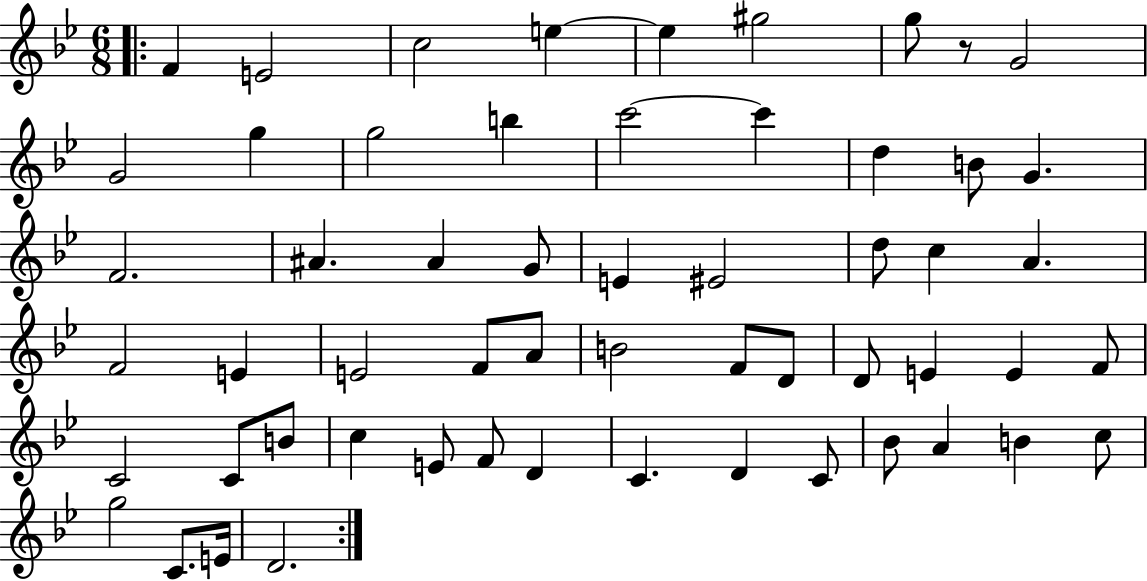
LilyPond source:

{
  \clef treble
  \numericTimeSignature
  \time 6/8
  \key bes \major
  \repeat volta 2 { \bar ".|:" f'4 e'2 | c''2 e''4~ | e''4 gis''2 | g''8 r8 g'2 | \break g'2 g''4 | g''2 b''4 | c'''2~ c'''4 | d''4 b'8 g'4. | \break f'2. | ais'4. ais'4 g'8 | e'4 eis'2 | d''8 c''4 a'4. | \break f'2 e'4 | e'2 f'8 a'8 | b'2 f'8 d'8 | d'8 e'4 e'4 f'8 | \break c'2 c'8 b'8 | c''4 e'8 f'8 d'4 | c'4. d'4 c'8 | bes'8 a'4 b'4 c''8 | \break g''2 c'8. e'16 | d'2. | }
}